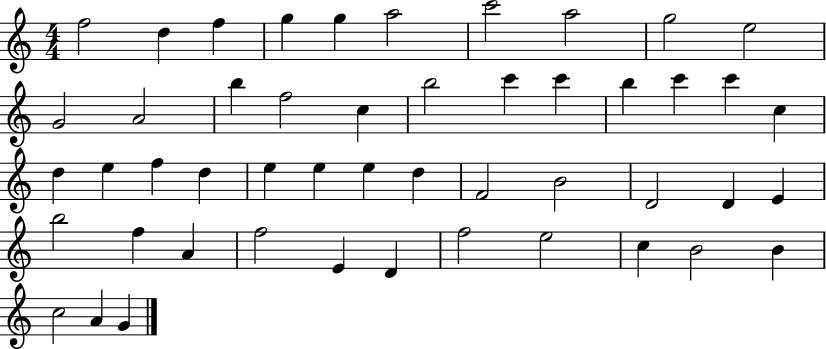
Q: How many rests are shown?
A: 0